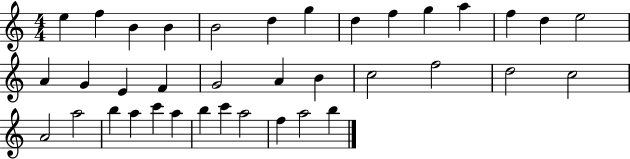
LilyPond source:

{
  \clef treble
  \numericTimeSignature
  \time 4/4
  \key c \major
  e''4 f''4 b'4 b'4 | b'2 d''4 g''4 | d''4 f''4 g''4 a''4 | f''4 d''4 e''2 | \break a'4 g'4 e'4 f'4 | g'2 a'4 b'4 | c''2 f''2 | d''2 c''2 | \break a'2 a''2 | b''4 a''4 c'''4 a''4 | b''4 c'''4 a''2 | f''4 a''2 b''4 | \break \bar "|."
}